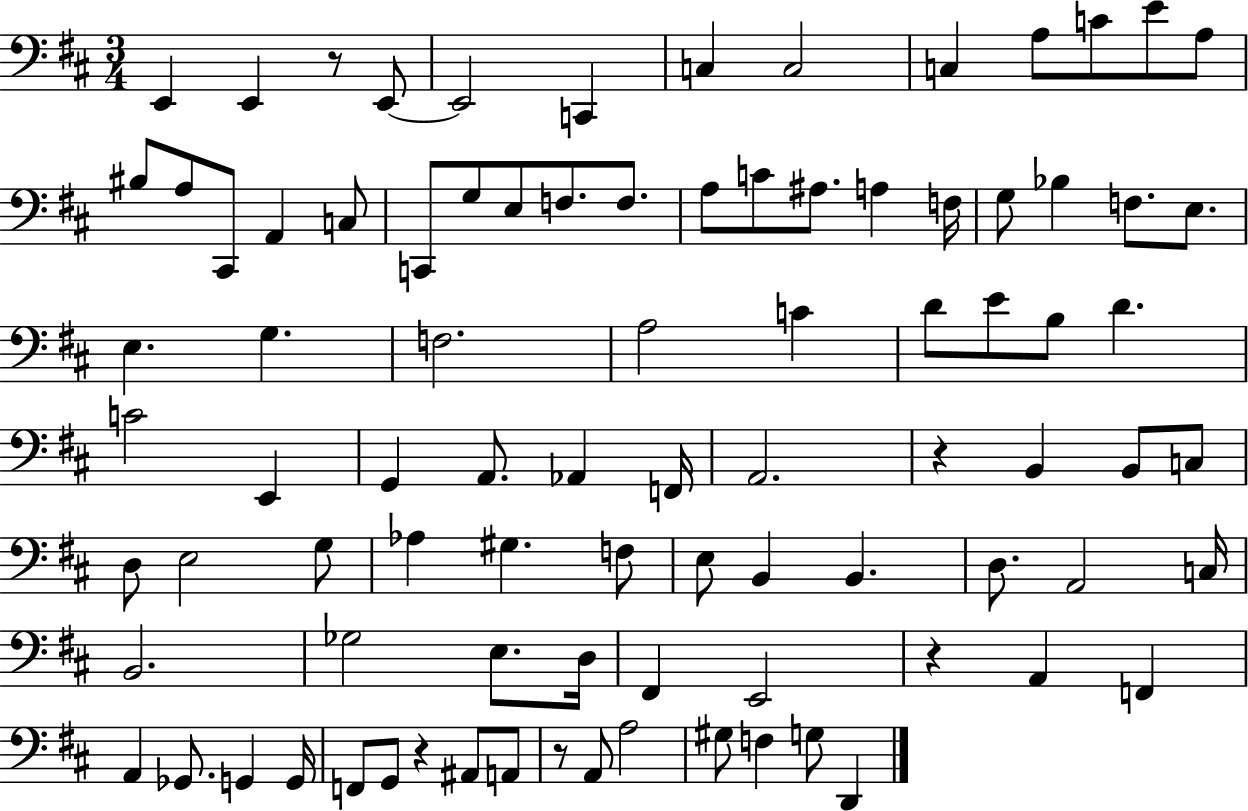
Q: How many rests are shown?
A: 5